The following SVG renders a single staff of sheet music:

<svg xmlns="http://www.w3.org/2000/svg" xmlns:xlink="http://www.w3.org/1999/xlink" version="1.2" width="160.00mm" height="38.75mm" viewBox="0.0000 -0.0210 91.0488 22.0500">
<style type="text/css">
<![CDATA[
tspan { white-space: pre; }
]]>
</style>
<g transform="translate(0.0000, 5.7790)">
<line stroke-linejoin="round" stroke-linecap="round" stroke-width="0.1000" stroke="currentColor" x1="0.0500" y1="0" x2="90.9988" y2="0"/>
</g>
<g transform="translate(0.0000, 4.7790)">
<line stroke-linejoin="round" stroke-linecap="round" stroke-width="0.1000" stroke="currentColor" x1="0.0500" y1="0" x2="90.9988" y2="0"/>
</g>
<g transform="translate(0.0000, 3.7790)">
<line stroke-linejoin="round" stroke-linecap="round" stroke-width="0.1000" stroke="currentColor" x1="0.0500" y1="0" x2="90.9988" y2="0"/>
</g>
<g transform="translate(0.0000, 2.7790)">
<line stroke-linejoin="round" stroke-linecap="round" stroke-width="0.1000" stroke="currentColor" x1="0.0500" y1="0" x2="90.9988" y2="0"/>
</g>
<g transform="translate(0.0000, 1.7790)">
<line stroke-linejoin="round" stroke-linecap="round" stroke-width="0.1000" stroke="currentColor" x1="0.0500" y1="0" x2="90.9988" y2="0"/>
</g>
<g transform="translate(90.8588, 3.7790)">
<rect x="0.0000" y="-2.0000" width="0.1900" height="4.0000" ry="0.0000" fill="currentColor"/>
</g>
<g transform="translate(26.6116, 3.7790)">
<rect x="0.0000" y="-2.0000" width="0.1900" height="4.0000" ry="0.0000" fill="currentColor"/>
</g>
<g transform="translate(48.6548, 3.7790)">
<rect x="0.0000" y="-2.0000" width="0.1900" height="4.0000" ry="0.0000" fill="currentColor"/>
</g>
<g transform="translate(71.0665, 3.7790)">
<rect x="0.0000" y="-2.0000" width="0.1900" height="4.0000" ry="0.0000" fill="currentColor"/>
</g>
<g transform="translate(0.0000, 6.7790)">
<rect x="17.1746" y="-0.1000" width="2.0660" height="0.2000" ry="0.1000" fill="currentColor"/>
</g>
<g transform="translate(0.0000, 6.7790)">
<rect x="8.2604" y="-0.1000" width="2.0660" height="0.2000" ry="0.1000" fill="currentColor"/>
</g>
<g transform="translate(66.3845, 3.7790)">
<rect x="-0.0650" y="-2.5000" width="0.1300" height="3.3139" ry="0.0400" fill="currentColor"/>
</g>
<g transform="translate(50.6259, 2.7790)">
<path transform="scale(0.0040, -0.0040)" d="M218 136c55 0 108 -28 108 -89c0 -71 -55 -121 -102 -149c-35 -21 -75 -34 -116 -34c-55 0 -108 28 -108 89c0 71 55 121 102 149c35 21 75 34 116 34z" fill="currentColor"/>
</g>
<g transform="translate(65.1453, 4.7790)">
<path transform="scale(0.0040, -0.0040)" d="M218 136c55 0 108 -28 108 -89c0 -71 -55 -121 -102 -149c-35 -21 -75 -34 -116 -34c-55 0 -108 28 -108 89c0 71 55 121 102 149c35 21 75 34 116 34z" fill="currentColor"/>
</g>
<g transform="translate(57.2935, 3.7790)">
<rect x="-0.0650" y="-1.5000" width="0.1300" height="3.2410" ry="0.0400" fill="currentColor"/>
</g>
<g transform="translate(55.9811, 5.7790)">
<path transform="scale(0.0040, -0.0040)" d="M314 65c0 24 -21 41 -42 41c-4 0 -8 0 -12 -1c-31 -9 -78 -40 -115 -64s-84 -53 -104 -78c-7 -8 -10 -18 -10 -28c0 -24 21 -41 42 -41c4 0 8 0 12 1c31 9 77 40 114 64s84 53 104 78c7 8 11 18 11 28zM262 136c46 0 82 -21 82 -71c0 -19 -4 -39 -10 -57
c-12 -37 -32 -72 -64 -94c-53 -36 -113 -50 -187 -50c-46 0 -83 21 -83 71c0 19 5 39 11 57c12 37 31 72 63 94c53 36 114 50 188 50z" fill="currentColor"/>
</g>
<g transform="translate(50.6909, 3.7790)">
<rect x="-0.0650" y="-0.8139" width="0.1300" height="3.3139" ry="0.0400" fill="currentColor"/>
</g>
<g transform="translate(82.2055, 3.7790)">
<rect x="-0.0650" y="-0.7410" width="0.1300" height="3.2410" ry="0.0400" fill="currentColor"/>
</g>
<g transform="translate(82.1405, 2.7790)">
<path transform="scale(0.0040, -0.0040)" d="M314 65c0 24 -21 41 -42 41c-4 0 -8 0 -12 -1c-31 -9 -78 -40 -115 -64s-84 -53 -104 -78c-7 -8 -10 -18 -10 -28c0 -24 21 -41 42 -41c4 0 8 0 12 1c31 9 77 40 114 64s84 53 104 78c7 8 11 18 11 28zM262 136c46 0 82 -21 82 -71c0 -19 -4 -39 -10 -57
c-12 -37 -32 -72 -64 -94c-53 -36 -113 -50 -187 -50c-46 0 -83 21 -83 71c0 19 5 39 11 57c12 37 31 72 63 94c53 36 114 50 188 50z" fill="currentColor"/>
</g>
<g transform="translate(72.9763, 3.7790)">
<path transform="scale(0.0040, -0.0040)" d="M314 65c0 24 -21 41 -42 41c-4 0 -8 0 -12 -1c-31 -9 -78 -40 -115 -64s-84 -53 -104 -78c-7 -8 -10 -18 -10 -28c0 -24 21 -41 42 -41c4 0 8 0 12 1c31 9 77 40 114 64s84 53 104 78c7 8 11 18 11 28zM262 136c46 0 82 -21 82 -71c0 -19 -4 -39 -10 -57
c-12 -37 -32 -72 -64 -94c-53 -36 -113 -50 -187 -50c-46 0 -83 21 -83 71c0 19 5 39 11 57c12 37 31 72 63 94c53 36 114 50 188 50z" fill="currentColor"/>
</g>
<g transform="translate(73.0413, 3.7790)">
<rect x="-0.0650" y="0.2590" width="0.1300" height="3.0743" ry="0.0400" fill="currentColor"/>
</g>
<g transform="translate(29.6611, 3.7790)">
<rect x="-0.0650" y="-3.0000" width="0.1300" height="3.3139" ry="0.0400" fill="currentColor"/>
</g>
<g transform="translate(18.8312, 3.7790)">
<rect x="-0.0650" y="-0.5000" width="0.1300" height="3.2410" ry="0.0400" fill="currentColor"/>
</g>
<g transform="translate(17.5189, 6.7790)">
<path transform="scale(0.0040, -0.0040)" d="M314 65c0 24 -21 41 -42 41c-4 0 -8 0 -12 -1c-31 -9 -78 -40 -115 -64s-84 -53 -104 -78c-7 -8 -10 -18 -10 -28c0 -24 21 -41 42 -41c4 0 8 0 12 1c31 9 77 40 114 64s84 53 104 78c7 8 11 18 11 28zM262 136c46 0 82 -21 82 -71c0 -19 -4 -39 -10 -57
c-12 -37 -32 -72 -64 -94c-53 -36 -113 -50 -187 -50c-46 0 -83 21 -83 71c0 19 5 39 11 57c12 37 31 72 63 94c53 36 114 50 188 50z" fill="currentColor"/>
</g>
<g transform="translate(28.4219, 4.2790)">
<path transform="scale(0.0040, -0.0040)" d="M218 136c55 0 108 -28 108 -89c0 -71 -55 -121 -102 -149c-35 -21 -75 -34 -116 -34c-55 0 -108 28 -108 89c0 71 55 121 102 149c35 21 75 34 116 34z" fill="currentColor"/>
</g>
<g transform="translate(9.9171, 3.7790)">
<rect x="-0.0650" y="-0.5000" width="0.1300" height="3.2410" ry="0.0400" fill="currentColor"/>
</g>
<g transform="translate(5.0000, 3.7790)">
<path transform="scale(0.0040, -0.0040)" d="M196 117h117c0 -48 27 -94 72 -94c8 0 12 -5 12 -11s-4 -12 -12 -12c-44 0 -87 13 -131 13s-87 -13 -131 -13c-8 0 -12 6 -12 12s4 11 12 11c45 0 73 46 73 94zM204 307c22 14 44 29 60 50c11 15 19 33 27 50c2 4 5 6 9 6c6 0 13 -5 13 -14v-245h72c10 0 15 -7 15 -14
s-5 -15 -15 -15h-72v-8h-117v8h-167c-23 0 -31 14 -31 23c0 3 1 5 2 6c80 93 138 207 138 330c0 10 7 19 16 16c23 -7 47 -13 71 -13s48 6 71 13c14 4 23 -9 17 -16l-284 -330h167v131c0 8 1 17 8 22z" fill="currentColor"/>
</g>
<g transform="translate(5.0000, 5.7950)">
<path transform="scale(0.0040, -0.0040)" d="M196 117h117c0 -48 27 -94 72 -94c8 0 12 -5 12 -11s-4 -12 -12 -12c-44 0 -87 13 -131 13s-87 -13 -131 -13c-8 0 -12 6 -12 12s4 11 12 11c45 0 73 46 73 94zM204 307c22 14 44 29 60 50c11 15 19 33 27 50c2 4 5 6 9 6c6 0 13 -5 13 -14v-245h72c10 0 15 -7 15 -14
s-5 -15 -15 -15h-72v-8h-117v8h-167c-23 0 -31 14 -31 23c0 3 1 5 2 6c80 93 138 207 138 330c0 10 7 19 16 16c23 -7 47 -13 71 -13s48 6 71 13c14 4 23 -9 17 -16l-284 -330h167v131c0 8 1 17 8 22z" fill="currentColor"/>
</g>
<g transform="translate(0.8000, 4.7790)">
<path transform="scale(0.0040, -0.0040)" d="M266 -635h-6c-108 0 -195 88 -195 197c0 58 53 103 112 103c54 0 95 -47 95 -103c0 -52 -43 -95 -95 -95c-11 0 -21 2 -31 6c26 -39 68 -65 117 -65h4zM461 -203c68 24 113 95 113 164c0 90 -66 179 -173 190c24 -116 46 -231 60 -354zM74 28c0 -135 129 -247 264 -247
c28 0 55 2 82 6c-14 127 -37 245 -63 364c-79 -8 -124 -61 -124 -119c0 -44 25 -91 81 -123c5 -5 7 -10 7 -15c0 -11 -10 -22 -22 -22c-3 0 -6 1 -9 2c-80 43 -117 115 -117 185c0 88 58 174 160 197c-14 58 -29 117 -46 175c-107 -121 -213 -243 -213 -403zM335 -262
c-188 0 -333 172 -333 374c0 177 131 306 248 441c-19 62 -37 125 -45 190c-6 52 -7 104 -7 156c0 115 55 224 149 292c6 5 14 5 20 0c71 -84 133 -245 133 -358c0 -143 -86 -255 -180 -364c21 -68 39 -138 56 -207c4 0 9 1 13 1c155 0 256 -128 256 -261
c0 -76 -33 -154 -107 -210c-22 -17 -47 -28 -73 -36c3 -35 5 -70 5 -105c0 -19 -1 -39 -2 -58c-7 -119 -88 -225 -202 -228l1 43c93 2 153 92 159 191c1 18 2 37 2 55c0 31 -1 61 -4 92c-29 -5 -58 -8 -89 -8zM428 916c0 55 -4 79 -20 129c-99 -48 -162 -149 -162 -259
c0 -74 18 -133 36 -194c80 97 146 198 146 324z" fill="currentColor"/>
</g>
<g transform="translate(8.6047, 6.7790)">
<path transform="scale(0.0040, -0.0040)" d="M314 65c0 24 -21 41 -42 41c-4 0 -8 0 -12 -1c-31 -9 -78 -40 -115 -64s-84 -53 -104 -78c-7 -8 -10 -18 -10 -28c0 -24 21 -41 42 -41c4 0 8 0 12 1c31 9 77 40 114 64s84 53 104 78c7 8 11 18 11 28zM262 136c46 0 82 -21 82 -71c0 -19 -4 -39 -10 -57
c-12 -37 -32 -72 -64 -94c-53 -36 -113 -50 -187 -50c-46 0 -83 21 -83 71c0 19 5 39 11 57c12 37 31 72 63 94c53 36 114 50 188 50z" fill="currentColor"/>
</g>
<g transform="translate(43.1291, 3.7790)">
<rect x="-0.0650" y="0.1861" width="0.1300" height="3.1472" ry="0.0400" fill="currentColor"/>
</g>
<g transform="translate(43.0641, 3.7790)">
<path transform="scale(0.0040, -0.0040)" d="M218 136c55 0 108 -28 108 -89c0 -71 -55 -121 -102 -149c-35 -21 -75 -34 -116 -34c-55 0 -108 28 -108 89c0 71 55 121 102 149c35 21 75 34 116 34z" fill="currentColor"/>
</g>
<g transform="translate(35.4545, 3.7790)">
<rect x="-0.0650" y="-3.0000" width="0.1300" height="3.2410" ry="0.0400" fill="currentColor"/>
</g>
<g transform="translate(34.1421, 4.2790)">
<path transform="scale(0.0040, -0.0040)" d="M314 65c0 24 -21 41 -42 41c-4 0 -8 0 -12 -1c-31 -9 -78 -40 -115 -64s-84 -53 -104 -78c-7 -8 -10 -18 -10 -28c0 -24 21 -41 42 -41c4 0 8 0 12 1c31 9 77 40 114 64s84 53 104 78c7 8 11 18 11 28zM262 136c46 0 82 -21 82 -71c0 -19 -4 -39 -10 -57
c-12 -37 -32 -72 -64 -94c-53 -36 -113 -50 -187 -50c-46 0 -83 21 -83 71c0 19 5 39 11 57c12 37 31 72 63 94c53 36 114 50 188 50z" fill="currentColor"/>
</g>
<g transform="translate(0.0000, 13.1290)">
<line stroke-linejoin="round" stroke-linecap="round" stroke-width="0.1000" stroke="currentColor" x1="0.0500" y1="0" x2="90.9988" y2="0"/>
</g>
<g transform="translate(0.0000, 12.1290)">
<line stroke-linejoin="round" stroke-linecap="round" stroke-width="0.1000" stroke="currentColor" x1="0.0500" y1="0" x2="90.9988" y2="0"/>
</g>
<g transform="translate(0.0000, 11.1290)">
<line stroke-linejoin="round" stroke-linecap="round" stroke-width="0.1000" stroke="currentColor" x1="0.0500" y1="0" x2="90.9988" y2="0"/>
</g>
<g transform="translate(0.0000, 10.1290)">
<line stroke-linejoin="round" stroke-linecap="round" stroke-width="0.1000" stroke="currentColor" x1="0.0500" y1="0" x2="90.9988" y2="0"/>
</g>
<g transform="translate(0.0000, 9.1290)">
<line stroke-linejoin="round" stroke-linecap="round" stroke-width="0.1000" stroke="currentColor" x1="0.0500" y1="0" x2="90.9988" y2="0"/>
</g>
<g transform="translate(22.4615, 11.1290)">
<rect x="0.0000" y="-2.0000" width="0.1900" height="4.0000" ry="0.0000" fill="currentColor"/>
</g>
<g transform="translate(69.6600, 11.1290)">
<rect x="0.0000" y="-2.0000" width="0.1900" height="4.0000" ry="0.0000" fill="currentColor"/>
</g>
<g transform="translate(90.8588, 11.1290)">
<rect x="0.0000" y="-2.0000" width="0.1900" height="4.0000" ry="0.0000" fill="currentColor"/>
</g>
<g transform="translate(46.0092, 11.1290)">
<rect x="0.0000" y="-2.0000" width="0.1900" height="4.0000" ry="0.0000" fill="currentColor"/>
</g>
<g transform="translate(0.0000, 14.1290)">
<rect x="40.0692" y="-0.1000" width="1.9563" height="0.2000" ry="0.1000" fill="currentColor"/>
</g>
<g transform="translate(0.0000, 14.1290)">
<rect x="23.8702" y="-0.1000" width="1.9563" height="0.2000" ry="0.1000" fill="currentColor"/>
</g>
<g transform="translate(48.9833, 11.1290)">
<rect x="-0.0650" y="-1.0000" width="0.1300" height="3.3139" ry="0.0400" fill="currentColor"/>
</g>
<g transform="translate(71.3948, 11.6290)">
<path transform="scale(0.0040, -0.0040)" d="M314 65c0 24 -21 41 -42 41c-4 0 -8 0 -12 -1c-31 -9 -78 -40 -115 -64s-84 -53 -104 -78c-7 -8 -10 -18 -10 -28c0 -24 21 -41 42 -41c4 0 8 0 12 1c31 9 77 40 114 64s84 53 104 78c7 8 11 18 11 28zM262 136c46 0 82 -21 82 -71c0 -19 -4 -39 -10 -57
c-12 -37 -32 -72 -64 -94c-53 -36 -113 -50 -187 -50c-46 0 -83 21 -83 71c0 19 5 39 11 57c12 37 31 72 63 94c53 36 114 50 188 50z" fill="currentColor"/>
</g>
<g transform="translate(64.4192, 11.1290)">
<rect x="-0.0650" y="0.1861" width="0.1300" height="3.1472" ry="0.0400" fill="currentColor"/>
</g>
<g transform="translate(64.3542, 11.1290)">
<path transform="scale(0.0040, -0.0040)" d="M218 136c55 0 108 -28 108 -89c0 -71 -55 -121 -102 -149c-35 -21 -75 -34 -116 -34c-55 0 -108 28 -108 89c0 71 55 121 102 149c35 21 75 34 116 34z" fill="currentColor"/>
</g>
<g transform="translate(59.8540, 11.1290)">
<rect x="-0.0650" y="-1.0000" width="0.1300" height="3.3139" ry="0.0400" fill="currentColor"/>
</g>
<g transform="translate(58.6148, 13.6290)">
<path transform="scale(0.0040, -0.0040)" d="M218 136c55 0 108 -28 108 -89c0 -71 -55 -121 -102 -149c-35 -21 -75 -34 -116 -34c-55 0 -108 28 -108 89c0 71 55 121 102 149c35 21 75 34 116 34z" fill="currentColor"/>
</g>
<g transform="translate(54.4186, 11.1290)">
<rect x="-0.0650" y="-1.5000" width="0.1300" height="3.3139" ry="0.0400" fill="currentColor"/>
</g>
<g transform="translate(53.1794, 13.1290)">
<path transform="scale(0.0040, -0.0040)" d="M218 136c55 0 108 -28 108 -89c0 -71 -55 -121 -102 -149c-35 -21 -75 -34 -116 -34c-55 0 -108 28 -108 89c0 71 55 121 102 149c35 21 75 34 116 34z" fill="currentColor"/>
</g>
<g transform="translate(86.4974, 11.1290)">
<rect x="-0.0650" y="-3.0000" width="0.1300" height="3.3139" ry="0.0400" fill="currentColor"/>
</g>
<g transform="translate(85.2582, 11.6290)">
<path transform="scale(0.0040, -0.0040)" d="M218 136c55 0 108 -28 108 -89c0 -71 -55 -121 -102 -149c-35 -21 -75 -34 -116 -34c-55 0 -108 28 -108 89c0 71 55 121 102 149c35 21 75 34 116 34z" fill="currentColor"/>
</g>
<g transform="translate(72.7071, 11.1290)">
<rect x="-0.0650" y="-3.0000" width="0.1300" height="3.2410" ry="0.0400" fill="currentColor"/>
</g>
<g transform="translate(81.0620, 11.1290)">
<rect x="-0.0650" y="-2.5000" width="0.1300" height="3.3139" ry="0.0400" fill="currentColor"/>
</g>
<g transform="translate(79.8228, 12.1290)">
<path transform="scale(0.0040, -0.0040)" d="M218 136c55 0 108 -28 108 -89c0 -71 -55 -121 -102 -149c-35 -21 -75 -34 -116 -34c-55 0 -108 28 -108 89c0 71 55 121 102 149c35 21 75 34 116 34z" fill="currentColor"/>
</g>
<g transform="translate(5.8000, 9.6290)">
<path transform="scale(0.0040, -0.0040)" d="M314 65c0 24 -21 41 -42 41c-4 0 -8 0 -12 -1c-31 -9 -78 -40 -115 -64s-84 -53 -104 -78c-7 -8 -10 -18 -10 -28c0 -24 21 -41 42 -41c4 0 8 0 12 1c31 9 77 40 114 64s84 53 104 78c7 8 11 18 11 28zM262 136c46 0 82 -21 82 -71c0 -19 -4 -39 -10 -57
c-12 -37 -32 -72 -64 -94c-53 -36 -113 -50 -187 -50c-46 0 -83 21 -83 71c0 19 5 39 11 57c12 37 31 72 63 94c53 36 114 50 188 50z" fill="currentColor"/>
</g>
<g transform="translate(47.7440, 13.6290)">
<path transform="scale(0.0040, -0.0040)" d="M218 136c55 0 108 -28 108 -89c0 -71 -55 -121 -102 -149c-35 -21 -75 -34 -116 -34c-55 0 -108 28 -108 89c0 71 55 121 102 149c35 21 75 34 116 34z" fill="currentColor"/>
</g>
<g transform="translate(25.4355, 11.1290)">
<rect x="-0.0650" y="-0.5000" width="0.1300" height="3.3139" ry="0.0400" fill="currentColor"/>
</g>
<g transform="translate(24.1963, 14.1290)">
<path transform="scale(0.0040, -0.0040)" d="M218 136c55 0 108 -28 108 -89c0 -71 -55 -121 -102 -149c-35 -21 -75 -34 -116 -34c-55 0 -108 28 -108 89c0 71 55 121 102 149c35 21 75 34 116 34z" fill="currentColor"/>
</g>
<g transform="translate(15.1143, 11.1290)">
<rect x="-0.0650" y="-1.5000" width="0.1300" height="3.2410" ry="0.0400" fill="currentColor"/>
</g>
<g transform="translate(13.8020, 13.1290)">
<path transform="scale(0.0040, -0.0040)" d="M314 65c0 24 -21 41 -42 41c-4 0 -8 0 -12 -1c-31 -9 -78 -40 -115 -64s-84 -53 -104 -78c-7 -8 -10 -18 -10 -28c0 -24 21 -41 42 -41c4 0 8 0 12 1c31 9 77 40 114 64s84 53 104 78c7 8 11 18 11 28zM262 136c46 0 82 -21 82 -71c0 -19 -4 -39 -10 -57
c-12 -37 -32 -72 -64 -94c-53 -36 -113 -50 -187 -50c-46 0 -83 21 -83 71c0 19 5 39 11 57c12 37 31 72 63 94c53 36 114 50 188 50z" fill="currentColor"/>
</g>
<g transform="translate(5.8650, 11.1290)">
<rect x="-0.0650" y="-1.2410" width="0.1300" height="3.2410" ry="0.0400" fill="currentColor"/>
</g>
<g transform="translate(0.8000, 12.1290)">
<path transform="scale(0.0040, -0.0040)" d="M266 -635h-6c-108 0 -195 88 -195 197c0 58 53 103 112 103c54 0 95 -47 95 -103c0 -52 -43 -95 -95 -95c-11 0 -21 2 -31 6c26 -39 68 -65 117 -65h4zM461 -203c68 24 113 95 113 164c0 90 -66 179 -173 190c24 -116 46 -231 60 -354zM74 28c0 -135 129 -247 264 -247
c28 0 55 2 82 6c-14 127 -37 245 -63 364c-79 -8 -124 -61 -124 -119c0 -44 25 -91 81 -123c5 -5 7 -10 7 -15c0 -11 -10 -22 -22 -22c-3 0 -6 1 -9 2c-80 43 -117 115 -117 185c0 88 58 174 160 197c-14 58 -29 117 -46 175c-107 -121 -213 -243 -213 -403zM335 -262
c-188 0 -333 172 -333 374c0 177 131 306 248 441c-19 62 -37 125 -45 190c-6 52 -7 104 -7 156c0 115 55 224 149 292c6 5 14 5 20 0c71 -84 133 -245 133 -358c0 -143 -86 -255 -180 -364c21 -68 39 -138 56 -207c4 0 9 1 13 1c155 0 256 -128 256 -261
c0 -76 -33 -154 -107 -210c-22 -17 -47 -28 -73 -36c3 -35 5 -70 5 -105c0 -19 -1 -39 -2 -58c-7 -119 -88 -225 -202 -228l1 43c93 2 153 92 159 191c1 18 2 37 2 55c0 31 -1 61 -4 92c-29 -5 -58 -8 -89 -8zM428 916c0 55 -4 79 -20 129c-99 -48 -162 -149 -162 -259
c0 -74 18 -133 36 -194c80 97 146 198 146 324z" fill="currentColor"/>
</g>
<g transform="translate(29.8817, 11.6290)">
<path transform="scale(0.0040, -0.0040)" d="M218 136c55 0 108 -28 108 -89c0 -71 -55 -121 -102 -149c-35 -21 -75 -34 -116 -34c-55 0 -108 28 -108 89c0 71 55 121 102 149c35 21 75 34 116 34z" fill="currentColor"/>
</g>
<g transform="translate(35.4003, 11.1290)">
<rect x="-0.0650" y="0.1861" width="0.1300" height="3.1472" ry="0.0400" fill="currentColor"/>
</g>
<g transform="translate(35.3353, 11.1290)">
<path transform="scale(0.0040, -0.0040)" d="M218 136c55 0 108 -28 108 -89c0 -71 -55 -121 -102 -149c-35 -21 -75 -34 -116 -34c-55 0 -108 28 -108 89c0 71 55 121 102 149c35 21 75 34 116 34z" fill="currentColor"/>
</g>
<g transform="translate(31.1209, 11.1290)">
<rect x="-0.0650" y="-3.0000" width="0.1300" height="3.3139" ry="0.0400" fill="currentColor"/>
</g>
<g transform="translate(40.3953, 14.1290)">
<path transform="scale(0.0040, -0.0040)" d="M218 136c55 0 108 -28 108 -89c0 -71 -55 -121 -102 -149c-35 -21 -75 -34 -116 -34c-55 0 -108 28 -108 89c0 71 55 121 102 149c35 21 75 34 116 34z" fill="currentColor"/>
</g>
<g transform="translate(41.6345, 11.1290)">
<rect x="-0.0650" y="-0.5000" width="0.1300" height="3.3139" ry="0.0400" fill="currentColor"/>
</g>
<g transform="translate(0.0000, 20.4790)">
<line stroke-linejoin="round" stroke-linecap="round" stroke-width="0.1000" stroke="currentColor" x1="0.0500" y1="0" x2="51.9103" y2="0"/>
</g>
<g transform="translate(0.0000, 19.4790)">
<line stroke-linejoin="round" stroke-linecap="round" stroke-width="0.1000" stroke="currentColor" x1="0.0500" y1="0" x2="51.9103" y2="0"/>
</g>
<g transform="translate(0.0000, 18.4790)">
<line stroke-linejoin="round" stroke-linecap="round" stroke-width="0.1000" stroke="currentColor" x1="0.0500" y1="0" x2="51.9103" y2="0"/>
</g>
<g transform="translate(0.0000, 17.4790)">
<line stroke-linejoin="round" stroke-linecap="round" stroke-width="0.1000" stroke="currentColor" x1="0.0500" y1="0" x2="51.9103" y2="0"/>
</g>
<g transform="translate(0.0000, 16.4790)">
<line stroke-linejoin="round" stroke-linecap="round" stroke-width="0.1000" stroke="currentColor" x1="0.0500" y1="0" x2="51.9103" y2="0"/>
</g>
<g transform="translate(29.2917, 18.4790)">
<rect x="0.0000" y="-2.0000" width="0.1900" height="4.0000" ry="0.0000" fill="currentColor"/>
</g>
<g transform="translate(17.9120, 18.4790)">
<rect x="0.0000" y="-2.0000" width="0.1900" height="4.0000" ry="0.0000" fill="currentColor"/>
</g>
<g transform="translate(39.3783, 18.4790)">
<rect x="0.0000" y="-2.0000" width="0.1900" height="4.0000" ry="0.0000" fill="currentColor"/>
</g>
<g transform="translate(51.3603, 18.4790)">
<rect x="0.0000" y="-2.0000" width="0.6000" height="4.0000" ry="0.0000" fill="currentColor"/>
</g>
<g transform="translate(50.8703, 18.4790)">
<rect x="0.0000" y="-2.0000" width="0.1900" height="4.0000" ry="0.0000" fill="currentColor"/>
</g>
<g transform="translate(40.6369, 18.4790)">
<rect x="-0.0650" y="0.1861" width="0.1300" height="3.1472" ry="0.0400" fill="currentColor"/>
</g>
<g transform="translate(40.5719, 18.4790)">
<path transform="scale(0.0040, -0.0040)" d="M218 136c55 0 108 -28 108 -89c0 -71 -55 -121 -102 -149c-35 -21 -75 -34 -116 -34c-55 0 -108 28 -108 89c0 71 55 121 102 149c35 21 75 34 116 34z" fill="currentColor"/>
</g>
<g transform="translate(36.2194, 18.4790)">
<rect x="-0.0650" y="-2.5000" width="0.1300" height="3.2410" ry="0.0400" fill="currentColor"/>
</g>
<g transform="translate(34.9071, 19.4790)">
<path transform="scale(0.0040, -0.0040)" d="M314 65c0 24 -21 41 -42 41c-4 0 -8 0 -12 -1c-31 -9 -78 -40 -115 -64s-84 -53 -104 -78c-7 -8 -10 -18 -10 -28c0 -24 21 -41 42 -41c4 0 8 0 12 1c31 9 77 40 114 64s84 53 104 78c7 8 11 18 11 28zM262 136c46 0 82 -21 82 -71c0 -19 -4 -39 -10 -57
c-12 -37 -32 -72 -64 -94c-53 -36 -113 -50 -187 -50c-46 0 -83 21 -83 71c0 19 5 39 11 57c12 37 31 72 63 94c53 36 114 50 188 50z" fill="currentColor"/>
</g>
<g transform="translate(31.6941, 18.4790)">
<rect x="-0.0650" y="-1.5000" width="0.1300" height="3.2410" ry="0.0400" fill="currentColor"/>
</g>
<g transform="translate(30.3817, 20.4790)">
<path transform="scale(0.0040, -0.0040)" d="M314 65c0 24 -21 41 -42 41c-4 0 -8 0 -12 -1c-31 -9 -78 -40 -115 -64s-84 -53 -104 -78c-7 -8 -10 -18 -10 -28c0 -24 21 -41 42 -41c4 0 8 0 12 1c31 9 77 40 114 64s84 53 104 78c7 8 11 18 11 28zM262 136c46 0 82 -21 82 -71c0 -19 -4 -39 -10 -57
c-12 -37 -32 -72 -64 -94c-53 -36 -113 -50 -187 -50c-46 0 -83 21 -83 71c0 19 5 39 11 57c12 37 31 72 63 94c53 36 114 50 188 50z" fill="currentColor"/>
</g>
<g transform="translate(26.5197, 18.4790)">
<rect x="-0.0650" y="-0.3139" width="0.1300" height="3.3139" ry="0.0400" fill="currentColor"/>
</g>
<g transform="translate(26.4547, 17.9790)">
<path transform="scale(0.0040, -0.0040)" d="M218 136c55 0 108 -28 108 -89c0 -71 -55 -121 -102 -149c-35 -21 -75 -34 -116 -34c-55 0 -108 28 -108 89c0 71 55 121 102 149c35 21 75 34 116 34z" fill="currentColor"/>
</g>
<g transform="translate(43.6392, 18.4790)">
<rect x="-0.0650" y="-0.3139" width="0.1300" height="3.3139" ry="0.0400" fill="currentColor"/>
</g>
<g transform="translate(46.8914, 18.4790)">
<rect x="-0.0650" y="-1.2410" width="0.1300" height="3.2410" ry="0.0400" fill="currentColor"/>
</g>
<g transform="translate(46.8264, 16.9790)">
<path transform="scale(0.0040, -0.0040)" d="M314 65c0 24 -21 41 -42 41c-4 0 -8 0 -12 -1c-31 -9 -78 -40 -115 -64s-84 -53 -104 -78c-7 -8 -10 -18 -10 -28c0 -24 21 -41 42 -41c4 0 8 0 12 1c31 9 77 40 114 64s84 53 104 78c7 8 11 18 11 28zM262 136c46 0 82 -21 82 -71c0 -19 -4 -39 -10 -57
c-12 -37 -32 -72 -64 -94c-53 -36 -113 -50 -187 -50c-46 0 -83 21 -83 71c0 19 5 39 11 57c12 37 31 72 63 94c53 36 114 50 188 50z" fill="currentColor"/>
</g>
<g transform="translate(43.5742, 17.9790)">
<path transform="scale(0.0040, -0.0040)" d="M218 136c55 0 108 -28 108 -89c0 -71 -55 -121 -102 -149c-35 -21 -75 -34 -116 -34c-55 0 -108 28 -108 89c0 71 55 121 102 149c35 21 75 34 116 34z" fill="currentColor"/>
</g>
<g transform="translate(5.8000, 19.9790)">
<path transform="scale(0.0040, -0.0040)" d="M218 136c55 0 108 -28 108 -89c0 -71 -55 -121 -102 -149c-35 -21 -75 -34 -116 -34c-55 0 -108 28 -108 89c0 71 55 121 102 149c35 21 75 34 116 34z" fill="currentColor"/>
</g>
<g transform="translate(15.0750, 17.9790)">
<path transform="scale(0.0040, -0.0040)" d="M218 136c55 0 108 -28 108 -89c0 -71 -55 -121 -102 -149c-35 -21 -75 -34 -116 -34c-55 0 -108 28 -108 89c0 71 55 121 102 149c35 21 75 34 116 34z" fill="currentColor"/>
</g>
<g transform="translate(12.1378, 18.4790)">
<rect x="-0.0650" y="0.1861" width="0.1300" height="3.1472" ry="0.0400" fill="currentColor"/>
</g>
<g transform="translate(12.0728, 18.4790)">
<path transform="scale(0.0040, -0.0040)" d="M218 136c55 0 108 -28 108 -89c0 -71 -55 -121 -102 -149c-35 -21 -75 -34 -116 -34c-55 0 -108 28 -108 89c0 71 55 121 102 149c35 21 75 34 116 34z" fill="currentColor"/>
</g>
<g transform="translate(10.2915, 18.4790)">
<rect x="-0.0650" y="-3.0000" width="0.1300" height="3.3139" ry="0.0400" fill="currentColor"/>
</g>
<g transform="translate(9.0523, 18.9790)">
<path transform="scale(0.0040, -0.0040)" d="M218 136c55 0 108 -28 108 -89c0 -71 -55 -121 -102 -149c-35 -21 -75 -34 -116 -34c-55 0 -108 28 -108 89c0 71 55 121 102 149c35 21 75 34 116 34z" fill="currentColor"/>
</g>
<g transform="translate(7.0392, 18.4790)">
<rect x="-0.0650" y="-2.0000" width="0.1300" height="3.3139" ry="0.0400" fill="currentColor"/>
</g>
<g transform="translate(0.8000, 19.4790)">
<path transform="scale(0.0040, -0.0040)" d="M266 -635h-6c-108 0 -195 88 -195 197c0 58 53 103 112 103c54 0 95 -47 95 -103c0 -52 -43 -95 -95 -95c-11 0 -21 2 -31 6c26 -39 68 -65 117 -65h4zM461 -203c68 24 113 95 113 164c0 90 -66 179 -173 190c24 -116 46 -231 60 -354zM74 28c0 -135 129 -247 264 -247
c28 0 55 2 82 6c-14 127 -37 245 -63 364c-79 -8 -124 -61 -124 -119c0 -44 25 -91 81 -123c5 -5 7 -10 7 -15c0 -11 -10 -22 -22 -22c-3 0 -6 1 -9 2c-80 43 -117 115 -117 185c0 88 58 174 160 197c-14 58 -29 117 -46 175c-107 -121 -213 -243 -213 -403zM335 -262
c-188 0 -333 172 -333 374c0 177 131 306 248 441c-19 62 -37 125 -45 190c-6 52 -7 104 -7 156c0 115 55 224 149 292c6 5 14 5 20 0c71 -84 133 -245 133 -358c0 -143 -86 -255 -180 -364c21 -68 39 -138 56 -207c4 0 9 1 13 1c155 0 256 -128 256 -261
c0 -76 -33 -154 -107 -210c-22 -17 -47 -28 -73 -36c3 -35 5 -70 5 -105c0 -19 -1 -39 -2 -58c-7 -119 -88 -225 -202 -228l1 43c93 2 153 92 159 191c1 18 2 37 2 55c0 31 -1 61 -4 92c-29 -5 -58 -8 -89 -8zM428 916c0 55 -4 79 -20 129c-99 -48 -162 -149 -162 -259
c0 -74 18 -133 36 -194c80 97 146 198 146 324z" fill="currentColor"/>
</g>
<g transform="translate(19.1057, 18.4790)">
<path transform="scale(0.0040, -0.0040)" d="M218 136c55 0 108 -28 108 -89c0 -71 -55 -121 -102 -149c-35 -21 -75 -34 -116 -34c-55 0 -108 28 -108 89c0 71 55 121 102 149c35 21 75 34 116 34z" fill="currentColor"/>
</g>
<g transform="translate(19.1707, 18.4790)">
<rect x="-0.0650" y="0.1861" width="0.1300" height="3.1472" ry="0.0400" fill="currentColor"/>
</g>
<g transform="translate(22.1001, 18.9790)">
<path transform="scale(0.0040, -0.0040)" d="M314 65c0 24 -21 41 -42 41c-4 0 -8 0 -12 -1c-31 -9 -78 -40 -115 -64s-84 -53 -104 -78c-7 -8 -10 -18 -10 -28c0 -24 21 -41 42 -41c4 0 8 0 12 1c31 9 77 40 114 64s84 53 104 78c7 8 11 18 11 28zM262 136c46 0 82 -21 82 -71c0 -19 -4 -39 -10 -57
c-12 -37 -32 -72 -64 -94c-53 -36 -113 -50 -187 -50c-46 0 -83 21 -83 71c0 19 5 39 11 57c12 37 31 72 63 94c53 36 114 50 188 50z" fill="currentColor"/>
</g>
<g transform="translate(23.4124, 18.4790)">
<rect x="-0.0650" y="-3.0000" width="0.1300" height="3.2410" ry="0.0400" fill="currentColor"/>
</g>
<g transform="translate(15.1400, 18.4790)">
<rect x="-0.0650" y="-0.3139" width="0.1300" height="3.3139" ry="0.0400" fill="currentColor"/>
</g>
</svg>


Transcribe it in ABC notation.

X:1
T:
M:4/4
L:1/8
K:C
C4 C4 | A2 A4 B2 | d2 E4 G2 | B4 d4 |
e4 E4 | C2 A2 B2 C2 | D2 E2 D2 B2 | A4 G2 A2 |
F2 A2 B2 c2 | B2 A4 c2 | E4 G4 | B2 c2 e4 |]